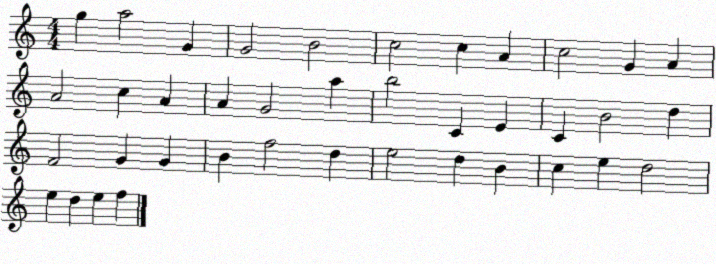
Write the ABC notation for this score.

X:1
T:
M:4/4
L:1/8
K:C
g2 a4 G2 | G4 B4 | c4 c2 A2 | c4 G2 A2 |
A4 c2 A2 | A2 G4 a2 | b4 C2 E2 | C2 B4 d2 |
F4 G2 G2 | B2 f4 d2 | e4 d2 B2 | c2 e2 d4 |
e2 d2 e2 f2 |]